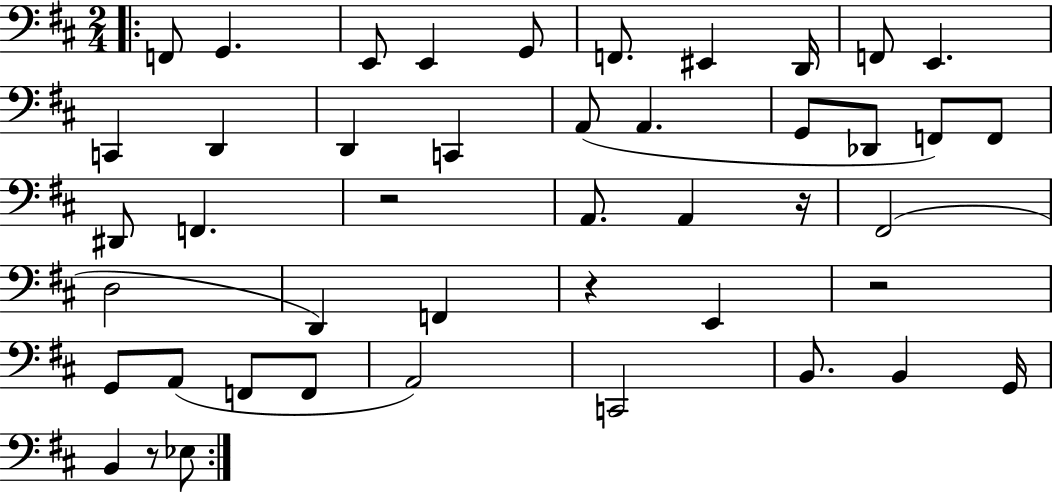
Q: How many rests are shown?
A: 5